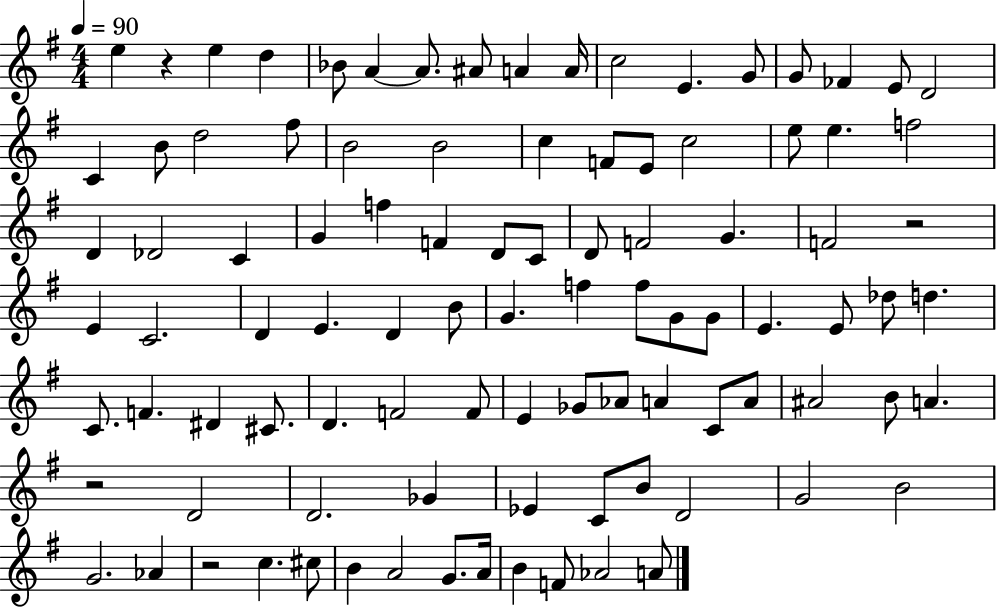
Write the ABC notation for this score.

X:1
T:
M:4/4
L:1/8
Q:1/4=90
K:G
e2 z2 e2 d2 | _B A2- A3/2 ^A =A2 =A/2 | c4 E3 G | G _F2 E D4 |
C2 B d4 f | B4 B4 | c2 =F E c4 | e e3 =f4 |
D2 _D4 C2 | G2 =f2 =F2 D C | D =F4 G3 | =F4 z4 |
E2 C6 | D2 E3 D2 B | G3 =f2 =f G G | E3 E _d =d3 |
C3/2 =F3 ^D2 ^C3/2 | D3 =F4 =F | E2 _G _A =A2 C =A | ^A4 B =A3 |
z4 D4 | D6 _G2 | _E2 C B D4 | G4 B4 |
G6 _A2 | z4 c3 ^c | B2 A4 G3/2 A/2 | B2 =F _A4 =A |]